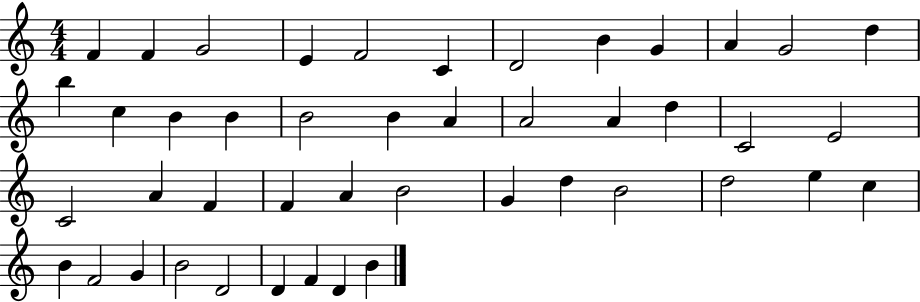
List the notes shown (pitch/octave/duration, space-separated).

F4/q F4/q G4/h E4/q F4/h C4/q D4/h B4/q G4/q A4/q G4/h D5/q B5/q C5/q B4/q B4/q B4/h B4/q A4/q A4/h A4/q D5/q C4/h E4/h C4/h A4/q F4/q F4/q A4/q B4/h G4/q D5/q B4/h D5/h E5/q C5/q B4/q F4/h G4/q B4/h D4/h D4/q F4/q D4/q B4/q